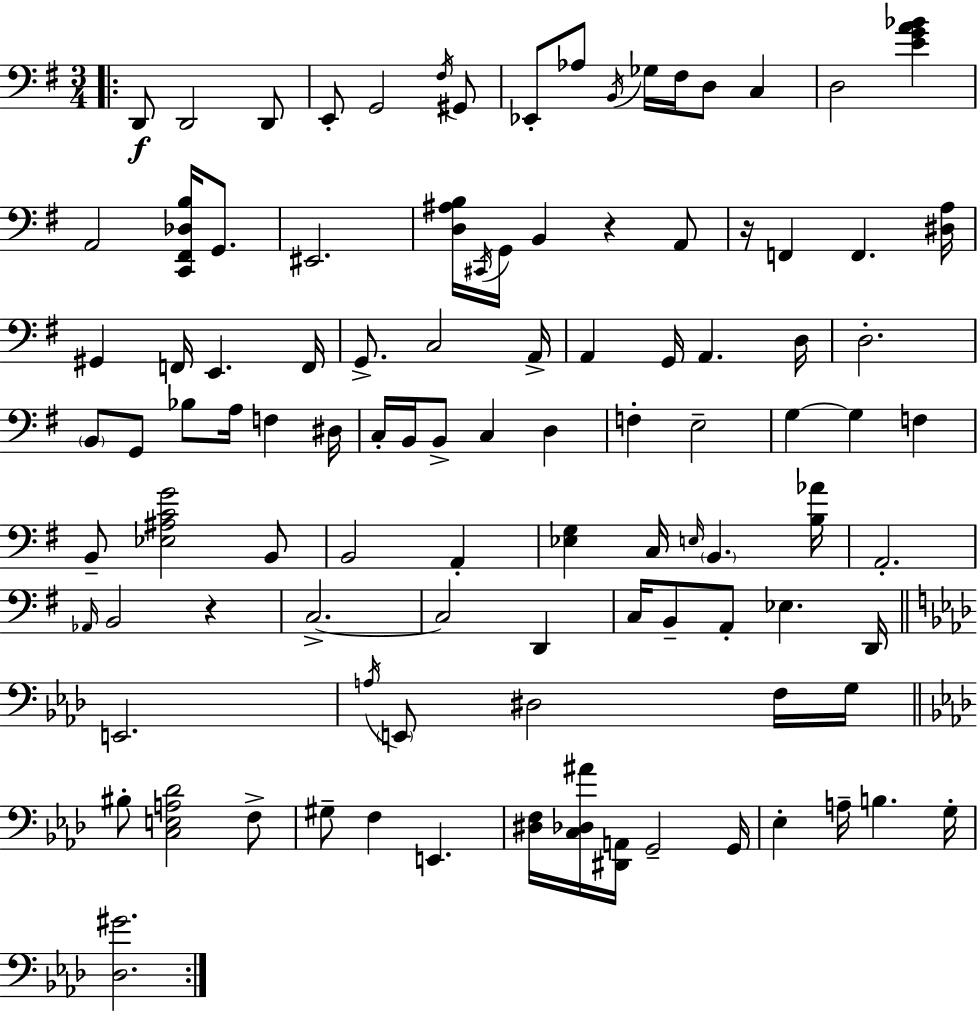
X:1
T:
M:3/4
L:1/8
K:Em clef=bass
|: !f!D,, D,,4 D,, | .E,, G,,4 {/F,/2} ^G,, | ._E,, _A, {/B,,/2} _G,/2 F,/2 D, C,2 | D,4 [EGA_B]2 |
A,,4 [C,,F,,_D,B,]/2 G,,3/2 | ^E,,6 | [D,^A,B,]/2 {/^C,,/2} G,,/2 B,,2 z2 =A,, | z/2 =F,,2 =F,,3 [^D,A,]/2 |
^G,,2 =F,,/2 E,,3 =F,,/2 | !accent!G,,3/2 C,4 !accent!A,,/2 | A,,2 G,,/2 A,,3 D,/2 | .D,6 |
B,, G,, _B, A,/2 =F,2 ^D,/2 | .C,/2 B,,/2 !accent!B,, C,2 D,2 | .=F,2 !tenuto!E,4 | G,2- G,2 =F,2 |
!tenuto!B,, [_E,^A,CG]4 B,, | B,,4 .A,,2 | [_E,G,]2 C,/2 {=E,/2} B,,3 [B,_A]/2 | .A,,6 |
{_A,,/2} B,,4 z2 | !accent!C,6- | C,4 D,,2 | C,/2 !tenuto!B,, .A,, _E,3 D,,/2 ||
K:Fm clef=bass
=E,,6 | {/=A,/2} =E,, ^D,4 F,/2 G,/2 ||
K:Ab clef=bass
.^B, [C,=E,=A,D]4 !accent!F, | !tenuto!^G, F,2 =E,,3 | [^D,F,]/2 [C,_D,^A]/2 [^D,,=A,,]/2 !tenuto!G,,4 G,,/2 | .E,2 !tenuto!=A,/2 =B,3 .G,/2 |
[D,^G]6 :|